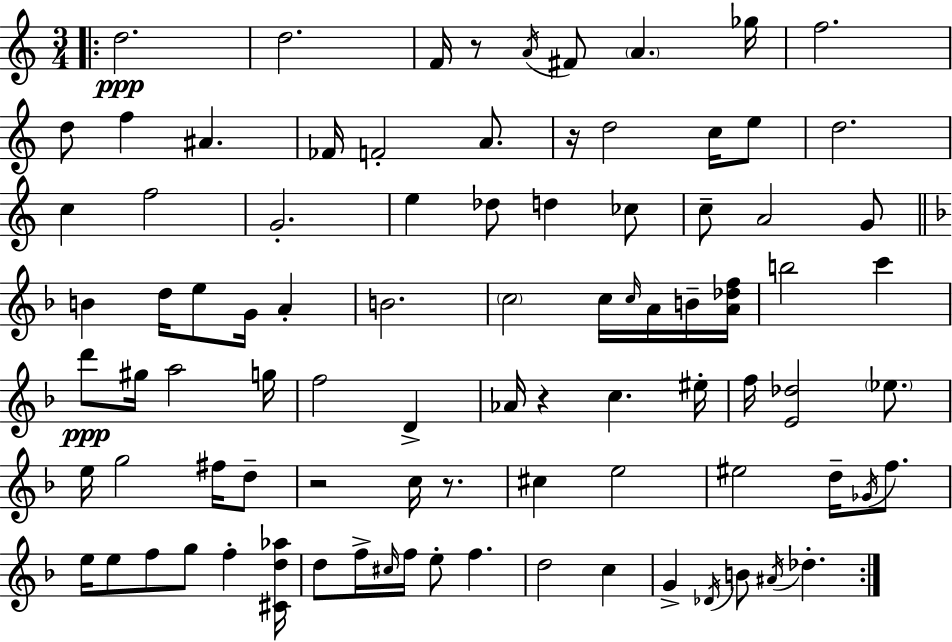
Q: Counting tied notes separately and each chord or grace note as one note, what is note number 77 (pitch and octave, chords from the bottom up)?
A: F5